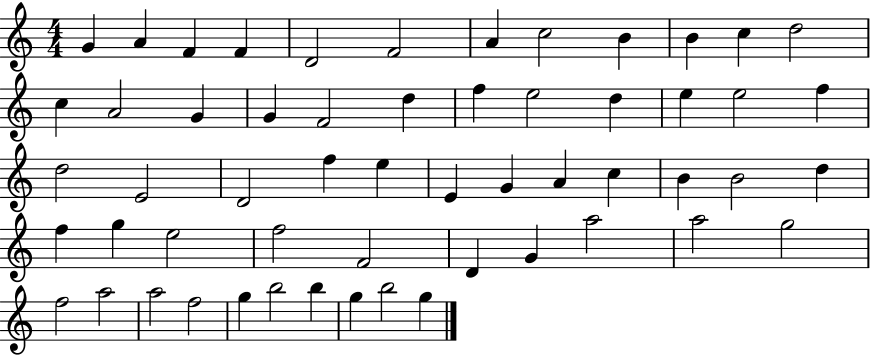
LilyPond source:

{
  \clef treble
  \numericTimeSignature
  \time 4/4
  \key c \major
  g'4 a'4 f'4 f'4 | d'2 f'2 | a'4 c''2 b'4 | b'4 c''4 d''2 | \break c''4 a'2 g'4 | g'4 f'2 d''4 | f''4 e''2 d''4 | e''4 e''2 f''4 | \break d''2 e'2 | d'2 f''4 e''4 | e'4 g'4 a'4 c''4 | b'4 b'2 d''4 | \break f''4 g''4 e''2 | f''2 f'2 | d'4 g'4 a''2 | a''2 g''2 | \break f''2 a''2 | a''2 f''2 | g''4 b''2 b''4 | g''4 b''2 g''4 | \break \bar "|."
}